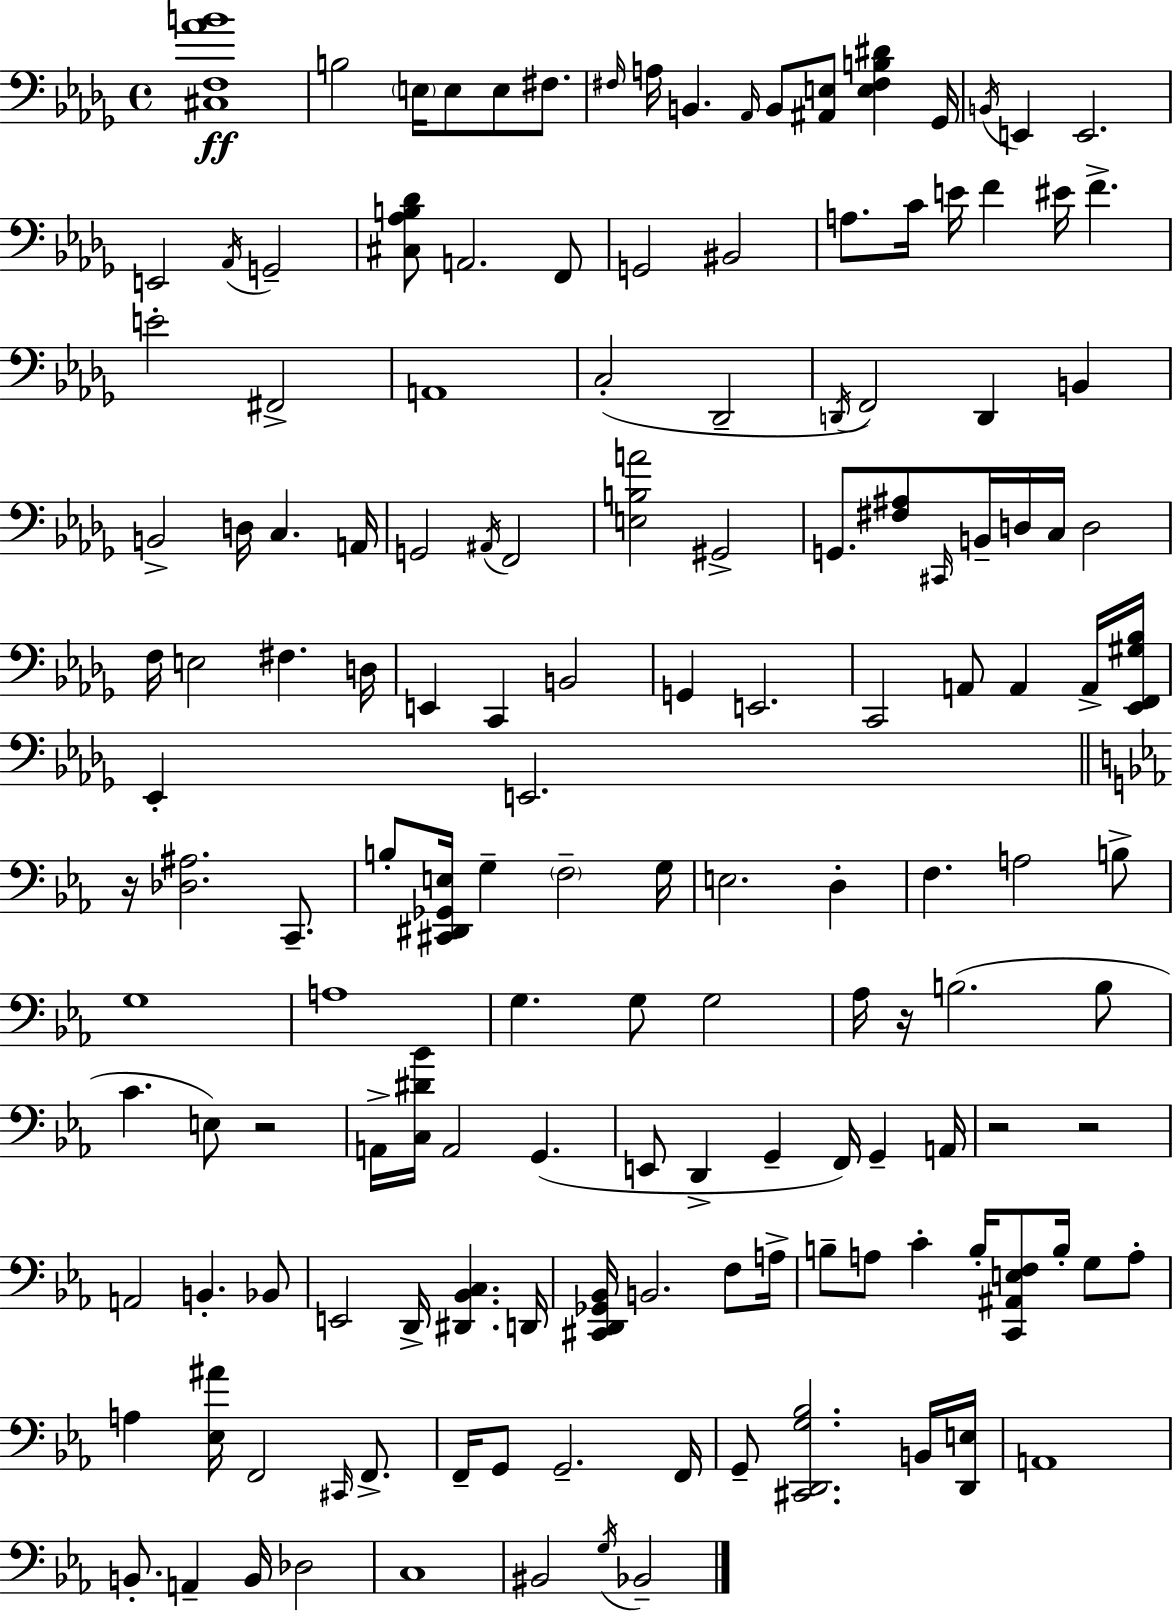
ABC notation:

X:1
T:
M:C
L:1/8
K:Bbm clef=bass
!ff![^C,F,A=B]8 | =B,4 =E,/2 =E, =E, ^F,3/2 | {^F,/2} =A,/2 =B,,3 {_A,,/2} =B,, [^A,,=E,] [=E,^F,=B,^D]2 G,,/2 | {/=B,,/2} =E,,2 =E,,6 |
=E,,4 {/A,,/2} !tenuto!=G,,4 | [^C,A,=B,D] =A,,6 F,, | =G,,4 ^B,,4 | =A,3/2 C/2 =E/2 F2 ^E/2 !accent!F3 |
.=E4 !accent!^F,,4 | =A,,8 | (.C,4 !tenuto!D,,4 | {/=D,,/2} F,,4) =D,,2 =B,,2 |
!accent!=B,,4 =D,/2 C,3 =A,,/2 | =G,,4 {/^A,,/2} F,,4 | [=E,=B,=A]4 !accent!^G,,4 | =G,,3/2 [^F,^A,] {^C,,/2} !tenuto!=B,,/2 =D,/2 =C,/2 =D,4 |
F,/2 =E,4 ^F,3 =D,/2 | =E,,2 C,,2 =B,,4 | =G,,2 =E,,6 | C,,4 =A,, =A,,2 !accent!=A,,/2 [E,,F,,^G,B,]/2 |
.E,,2 =E,,6 ||
K:Eb clef=bass
z/2 [_D,^A,]6 !tenuto!C,,3/2 | .=B, [^C,,^D,,_G,,=E,]/2 !tenuto!=G,2 !tenuto!F,4 =G,/2 | =E,6 .D,2 | F,3 =A,4 !accent!=B, |
G,8 | =A,8 | G,3 G, G,4 | A,/2 z/2 (=B,6 =B, |
C3 =E,) z4 | !accent!=A,,/2 [C,^DB]/2 =A,,4 (G,,3 | =E,, !accent!D,,2 !tenuto!G,,2 F,,/2) !tenuto!G,,2 =A,,/2 | z4 z4 |
=A,,4 .=B,,3 _B,, | =E,,4 !accent!D,,/2 [^D,,B,,C,]3 =D,,/2 | [^C,,D,,_G,,B,,]/2 =B,,6 F, !accent!=A,/2 | !tenuto!=B, =A, .C2 .=B,/2 [C,,^A,,=E,F,] .=B,/2 G, .=A, |
=A,2 [E,^A]/2 F,,4 {^C,,/2} !accent!F,,3/2 | !tenuto!F,,/2 G,, !tenuto!G,,6 F,,/2 | !tenuto!G,, [^C,,D,,G,B,]6 =B,,/2 [D,,=E,]/2 | =A,,8 |
.=B,,3/2 !tenuto!=A,,2 =B,,/2 _D,4 | C,8 | ^B,,4 {/G,/2} !tenuto!_B,,4 |]